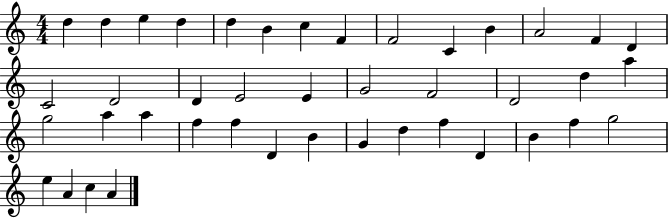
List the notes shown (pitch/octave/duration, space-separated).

D5/q D5/q E5/q D5/q D5/q B4/q C5/q F4/q F4/h C4/q B4/q A4/h F4/q D4/q C4/h D4/h D4/q E4/h E4/q G4/h F4/h D4/h D5/q A5/q G5/h A5/q A5/q F5/q F5/q D4/q B4/q G4/q D5/q F5/q D4/q B4/q F5/q G5/h E5/q A4/q C5/q A4/q